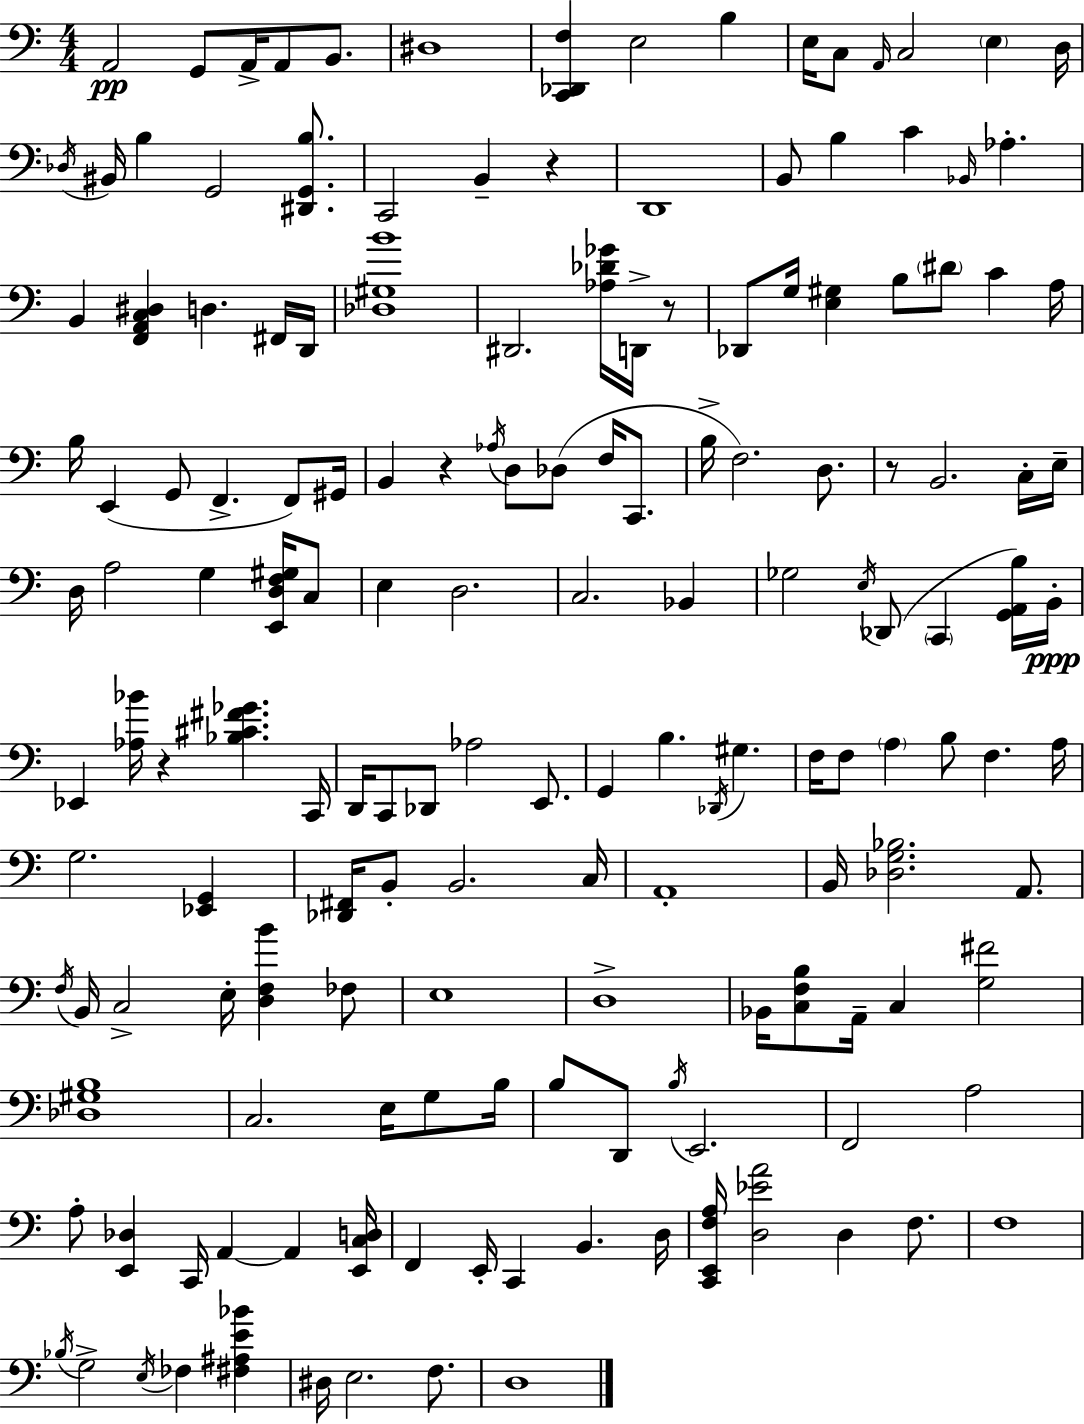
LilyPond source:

{
  \clef bass
  \numericTimeSignature
  \time 4/4
  \key c \major
  a,2\pp g,8 a,16-> a,8 b,8. | dis1 | <c, des, f>4 e2 b4 | e16 c8 \grace { a,16 } c2 \parenthesize e4 d16 | \break \acciaccatura { des16 } bis,16 b4 g,2 <dis, g, b>8. | c,2 b,4-- r4 | d,1 | b,8 b4 c'4 \grace { bes,16 } aes4.-. | \break b,4 <f, a, c dis>4 d4. fis,16 d,16 | <des gis b'>1 | dis,2. <aes des' ges'>16 d,16-> r8 | des,8 g16 <e gis>4 b8 \parenthesize dis'8 c'4 a16 | \break b16 e,4( g,8 f,4.-> f,8) gis,16 | b,4 r4 \acciaccatura { aes16 } d8 des8( f16 c,8. | b16-> f2.) d8. | r8 b,2. c16-. e16-- | \break d16 a2 g4 <e, d f gis>16 c8 | e4 d2. | c2. bes,4 | ges2 \acciaccatura { e16 } des,8( \parenthesize c,4 <g, a, b>16) b,16-.\ppp | \break ees,4 <aes bes'>16 r4 <bes cis' fis' ges'>4. c,16 | d,16 c,8 des,8 aes2 e,8. | g,4 b4. \acciaccatura { des,16 } gis4. | f16 f8 \parenthesize a4 b8 f4. a16 | \break g2. <ees, g,>4 | <des, fis,>16 b,8-. b,2. c16 | a,1-. | b,16 <des g bes>2. a,8. | \break \acciaccatura { f16 } b,16 c2-> e16-. <d f b'>4 fes8 | e1 | d1-> | bes,16 <c f b>8 a,16-- c4 <g fis'>2 | \break <des gis b>1 | c2. e16 g8 b16 | b8 d,8 \acciaccatura { b16 } e,2. | f,2 a2 | \break a8-. <e, des>4 c,16 a,4~ a,4 <e, c d>16 | f,4 e,16-. c,4 b,4. d16 | <c, e, f a>16 <d ees' a'>2 d4 f8. | f1 | \break \acciaccatura { bes16 } g2-> \acciaccatura { e16 } fes4 <fis ais e' bes'>4 | dis16 e2. f8. | d1 | \bar "|."
}